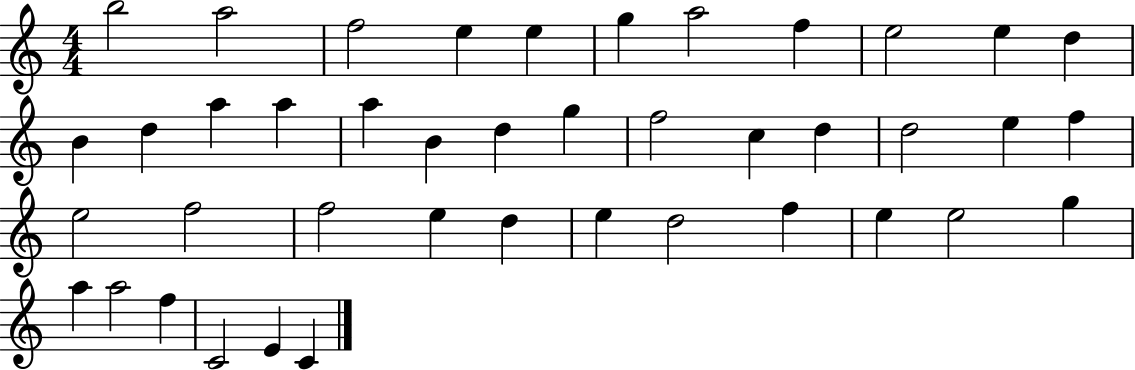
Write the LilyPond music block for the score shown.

{
  \clef treble
  \numericTimeSignature
  \time 4/4
  \key c \major
  b''2 a''2 | f''2 e''4 e''4 | g''4 a''2 f''4 | e''2 e''4 d''4 | \break b'4 d''4 a''4 a''4 | a''4 b'4 d''4 g''4 | f''2 c''4 d''4 | d''2 e''4 f''4 | \break e''2 f''2 | f''2 e''4 d''4 | e''4 d''2 f''4 | e''4 e''2 g''4 | \break a''4 a''2 f''4 | c'2 e'4 c'4 | \bar "|."
}